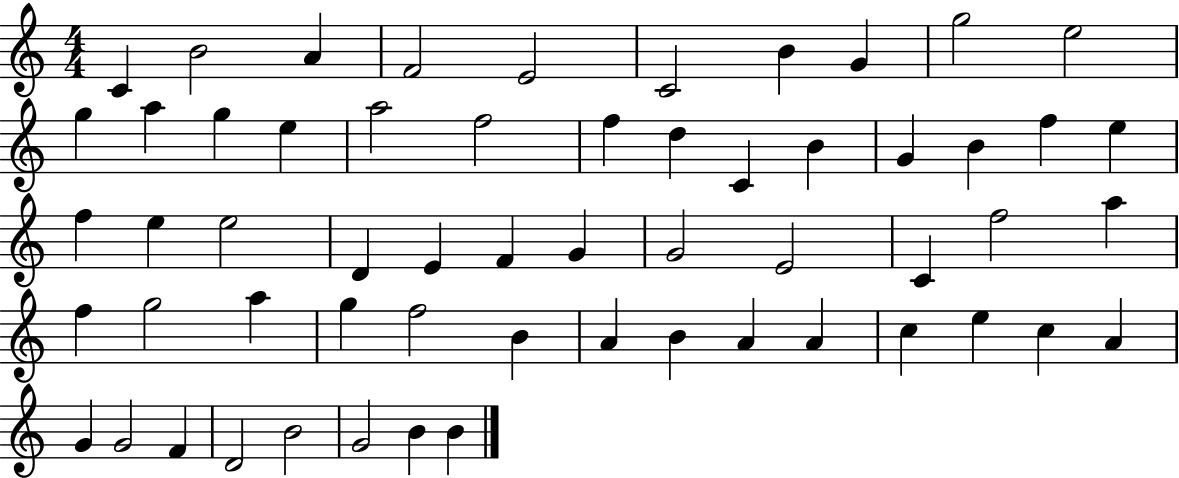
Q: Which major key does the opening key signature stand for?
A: C major